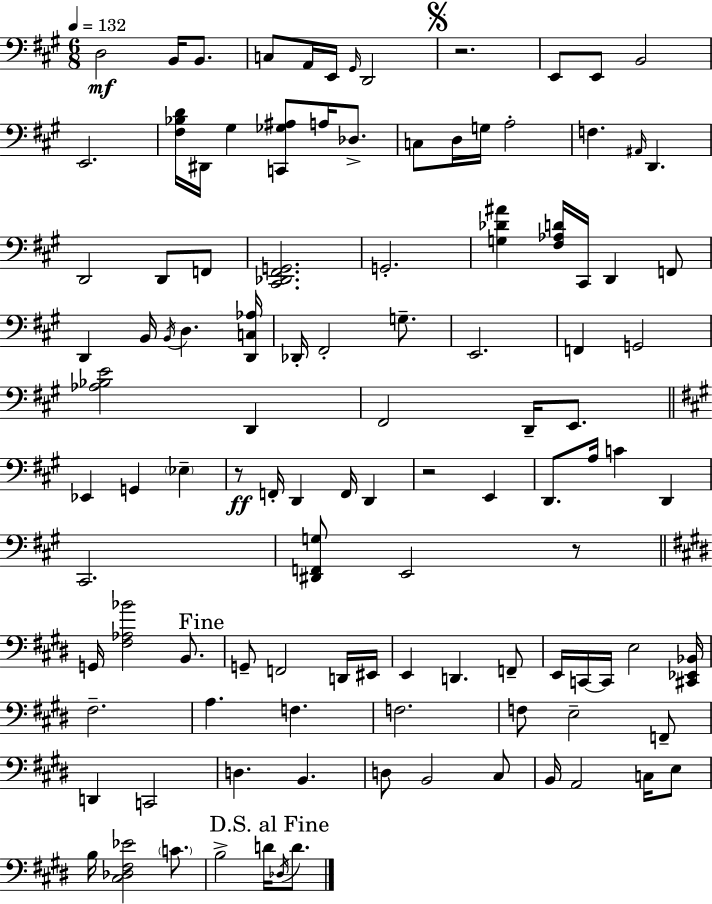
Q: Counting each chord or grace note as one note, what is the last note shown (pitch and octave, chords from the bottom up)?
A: D4